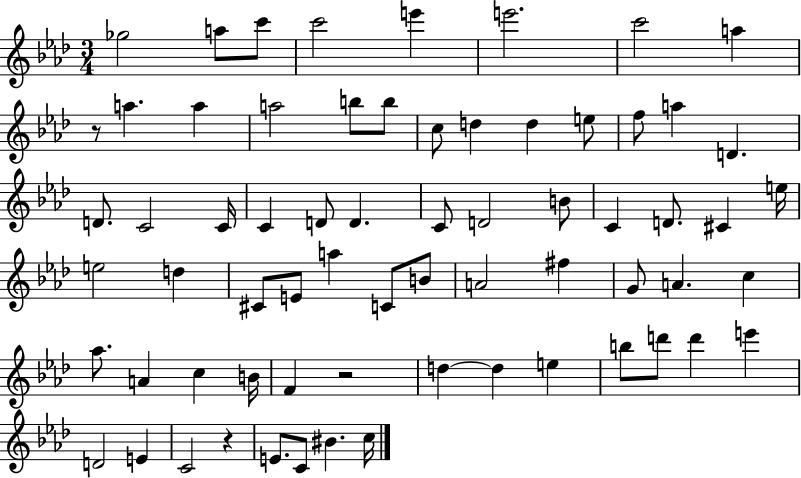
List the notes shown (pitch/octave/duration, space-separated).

Gb5/h A5/e C6/e C6/h E6/q E6/h. C6/h A5/q R/e A5/q. A5/q A5/h B5/e B5/e C5/e D5/q D5/q E5/e F5/e A5/q D4/q. D4/e. C4/h C4/s C4/q D4/e D4/q. C4/e D4/h B4/e C4/q D4/e. C#4/q E5/s E5/h D5/q C#4/e E4/e A5/q C4/e B4/e A4/h F#5/q G4/e A4/q. C5/q Ab5/e. A4/q C5/q B4/s F4/q R/h D5/q D5/q E5/q B5/e D6/e D6/q E6/q D4/h E4/q C4/h R/q E4/e. C4/e B#4/q. C5/s